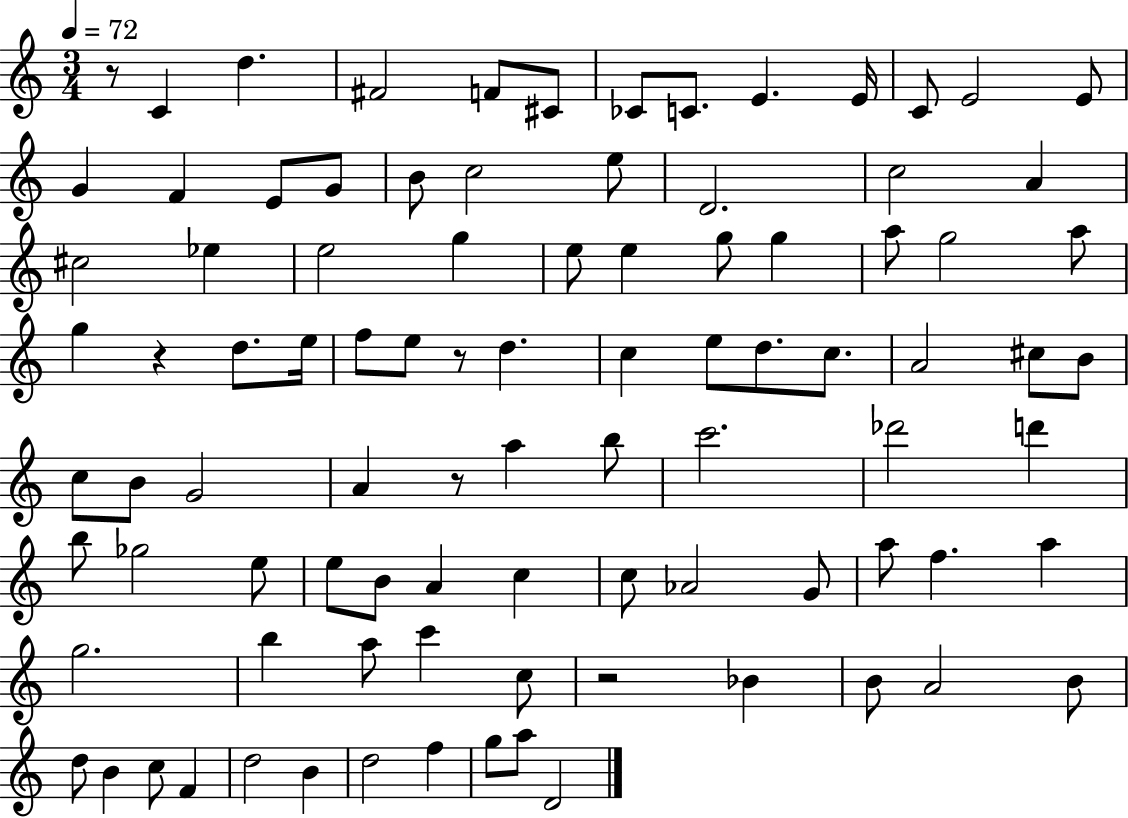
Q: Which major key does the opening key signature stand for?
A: C major